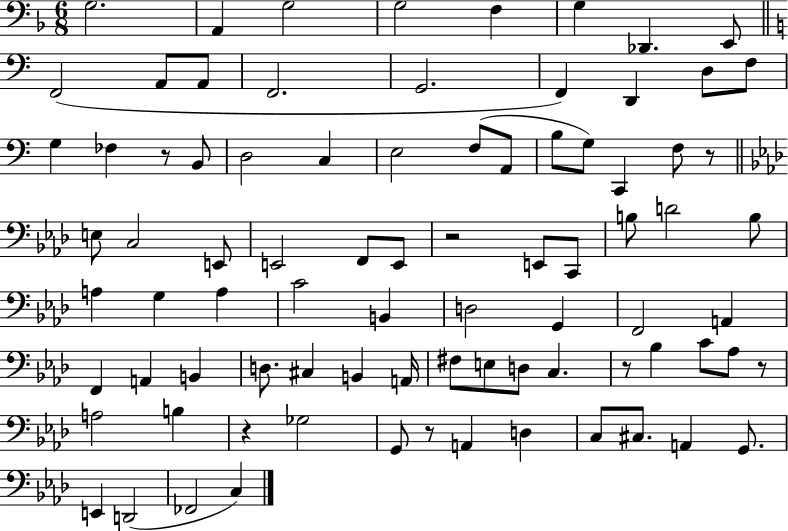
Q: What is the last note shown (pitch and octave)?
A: C3